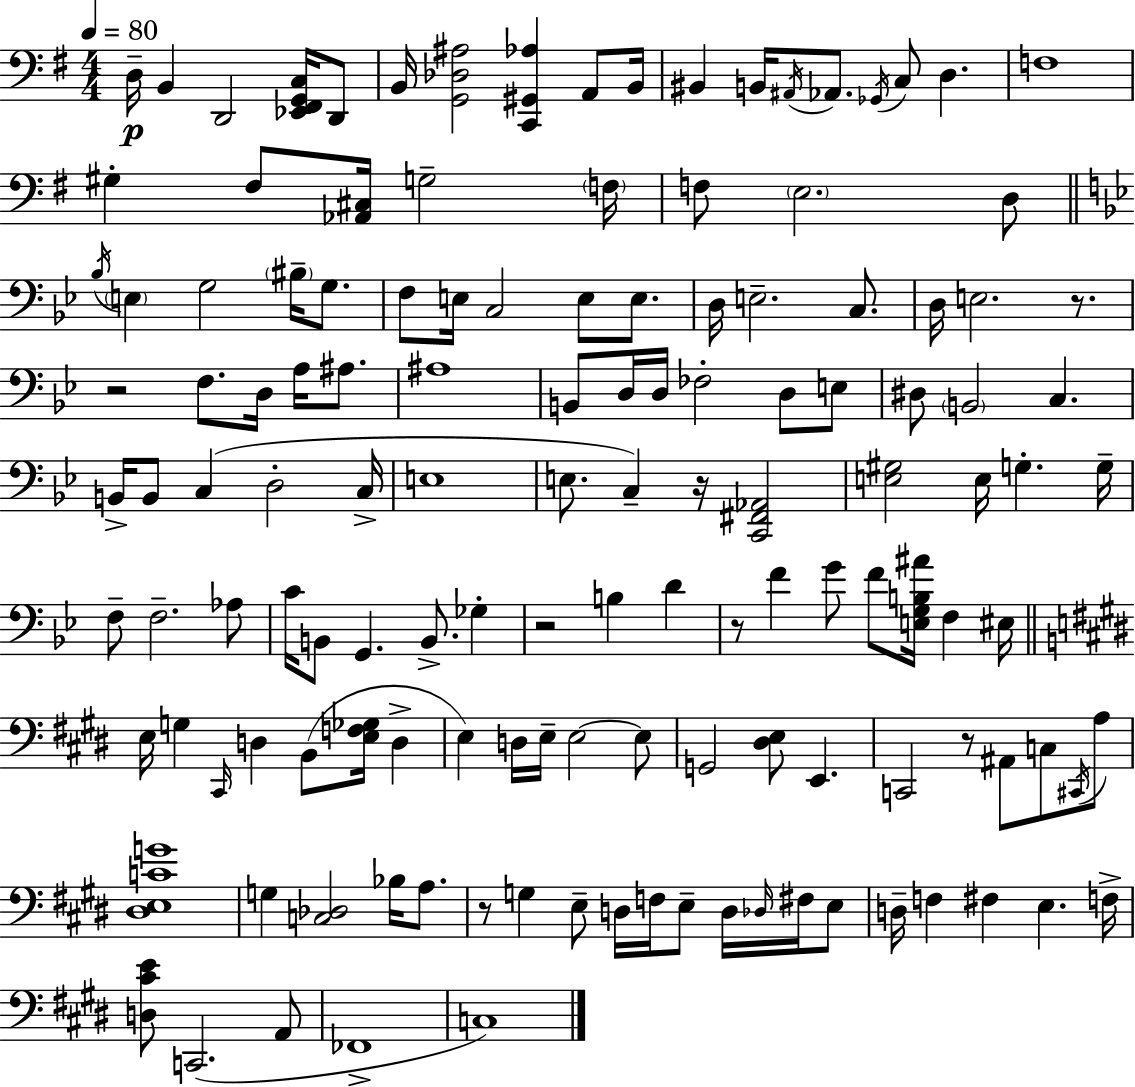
X:1
T:
M:4/4
L:1/8
Q:1/4=80
K:Em clef=bass
!p!!tenuto!D,/2 B,,2 D,,4 [_E,,F,,G,,C,]/2 D,, | B,,/2 [G,,_D,^A,]4 [C,,^G,,_A,]2 =A,, B,,/2 | ^B,,2 =B,,/2 {/^A,,/2} _A,,3/2 {/_G,,/2} C, D,3 | =F,8 |
.^G,2 F, [_A,,^C,]/2 !tenuto!=G,4 =F,/2 | =F, E,6 D, ||
K:Bb clef=bass
{/B,/2} =E,2 G,4 !tenuto!^B,/2 G,3/2 | F, =E,/2 C,4 =E, =E,3/2 | D,/2 !tenuto!=E,6 C,3/2 | D,/2 =E,6 z3/2 |
z4 F,3/2 D,/2 A,/2 ^A,3/2 | ^A,8 | =B,, D,/2 D,/2 ._F,4 D, =E, | ^D, =B,,4 C,3 |
!accent!=B,,/2 =B,, (C,2 .D,4 !accent!C,/2 | =E,8 | =E,3/2 !tenuto!C,2) z/2 [C,,^F,,_A,,]4 | [=E,^G,]4 =E,/2 .=G,3 !tenuto!=G,/2 |
!tenuto!F, !tenuto!F,6 _A, | C/2 =B,, G,,3 !accent!=B,,3/2 ._G,2 | z4 =B,2 D2 | z F2 G F [=E,G,=B,^A]/2 F,2 ^E,/2 ||
K:E clef=bass
E,/2 =G,2 {C,,/2} =D,2 (B,, [E,=F,_G,]/2 !accent!=D,2 | E,2) =D,/2 !tenuto!E,/2 E,4- E, | =G,,4 [D,E,] E,,3 | =C,,4 z ^A,, =C, {/^C,,/2} =A, |
[D,E,=C=G]8 | =G,2 [=C,_D,]4 _B,/2 A,3/2 | z =G,2 !tenuto!E, =D,/2 =F,/2 !tenuto!E, =D,/2 {_D,/2} ^F,/2 E, | !tenuto!=D,/2 =F,2 ^F,2 E,3 !accent!=F,/2 |
[=D,CE] (=C,,6 A,, | !accent!_F,,8 | =C,8) |]